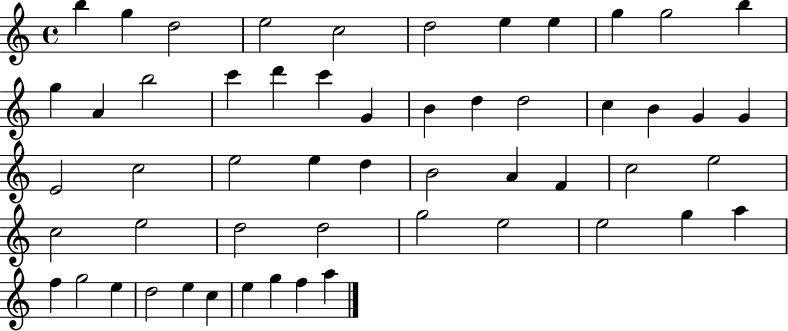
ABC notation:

X:1
T:
M:C
L:1/8
K:C
b2 g2 d4 | e4 c4 | d4 e2 e2 | g2 g4 b2 |
g2 A2 b4 | c'2 d'2 c'2 G2 | B2 d2 d4 | c2 B2 G2 G2 |
E4 c4 | e4 e2 d2 | B4 A2 F2 | c4 e4 |
c4 e4 | d4 d4 | g4 e4 | e4 g2 a2 |
f2 g4 e2 | d4 e2 c2 | e2 g2 f2 a2 |]